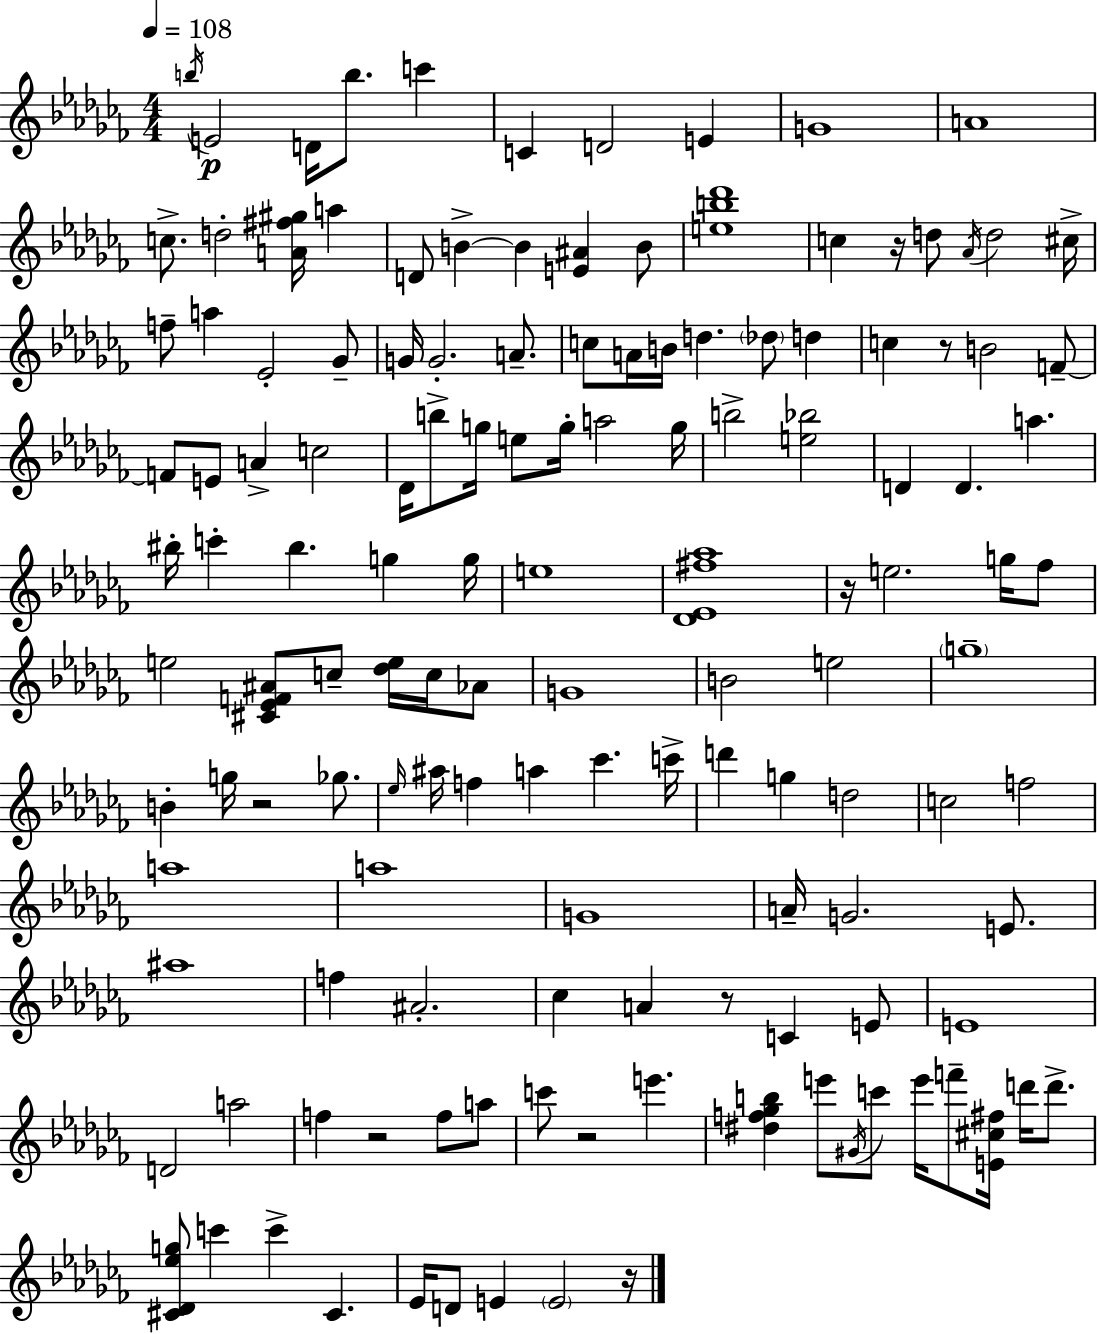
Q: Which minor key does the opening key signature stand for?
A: Ab minor